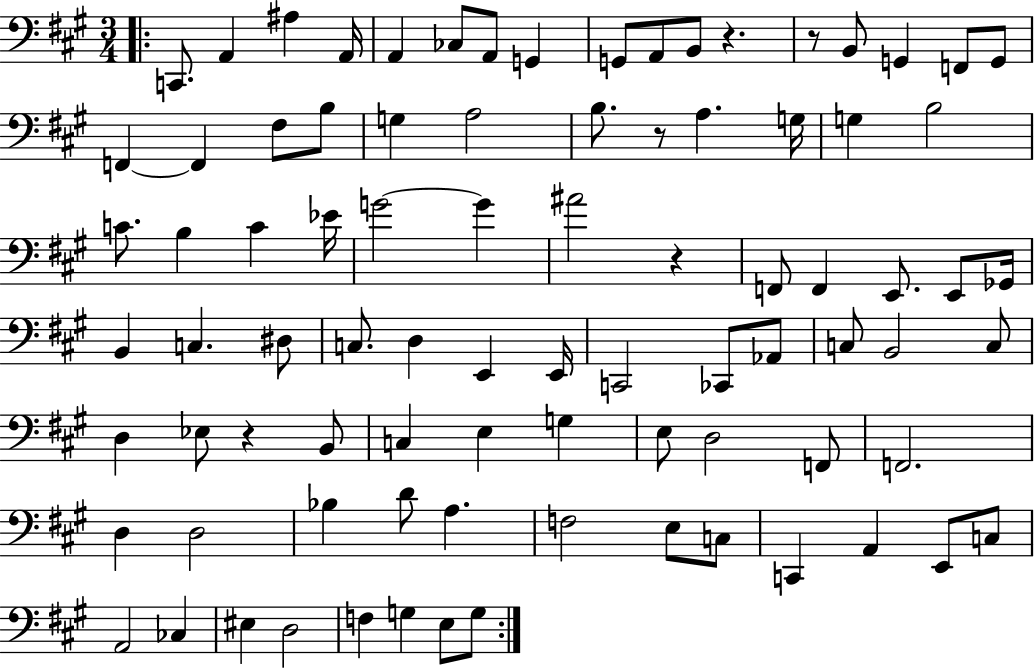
{
  \clef bass
  \numericTimeSignature
  \time 3/4
  \key a \major
  \repeat volta 2 { \bar ".|:" c,8. a,4 ais4 a,16 | a,4 ces8 a,8 g,4 | g,8 a,8 b,8 r4. | r8 b,8 g,4 f,8 g,8 | \break f,4~ f,4 fis8 b8 | g4 a2 | b8. r8 a4. g16 | g4 b2 | \break c'8. b4 c'4 ees'16 | g'2~ g'4 | ais'2 r4 | f,8 f,4 e,8. e,8 ges,16 | \break b,4 c4. dis8 | c8. d4 e,4 e,16 | c,2 ces,8 aes,8 | c8 b,2 c8 | \break d4 ees8 r4 b,8 | c4 e4 g4 | e8 d2 f,8 | f,2. | \break d4 d2 | bes4 d'8 a4. | f2 e8 c8 | c,4 a,4 e,8 c8 | \break a,2 ces4 | eis4 d2 | f4 g4 e8 g8 | }
}